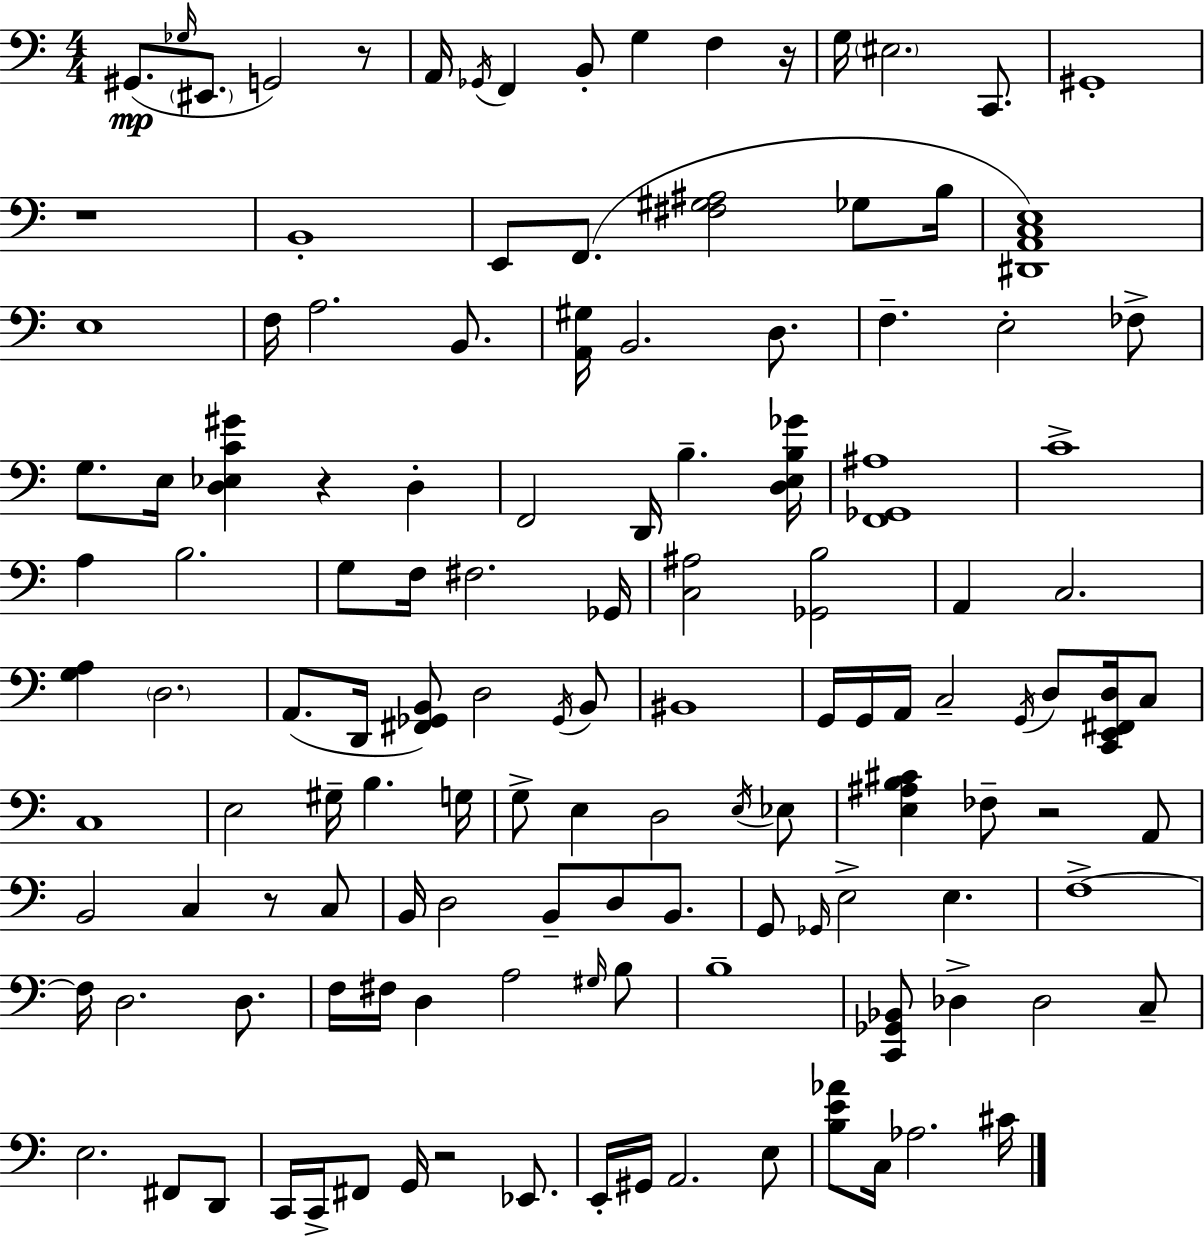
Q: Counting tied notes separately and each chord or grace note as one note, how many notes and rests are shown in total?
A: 131